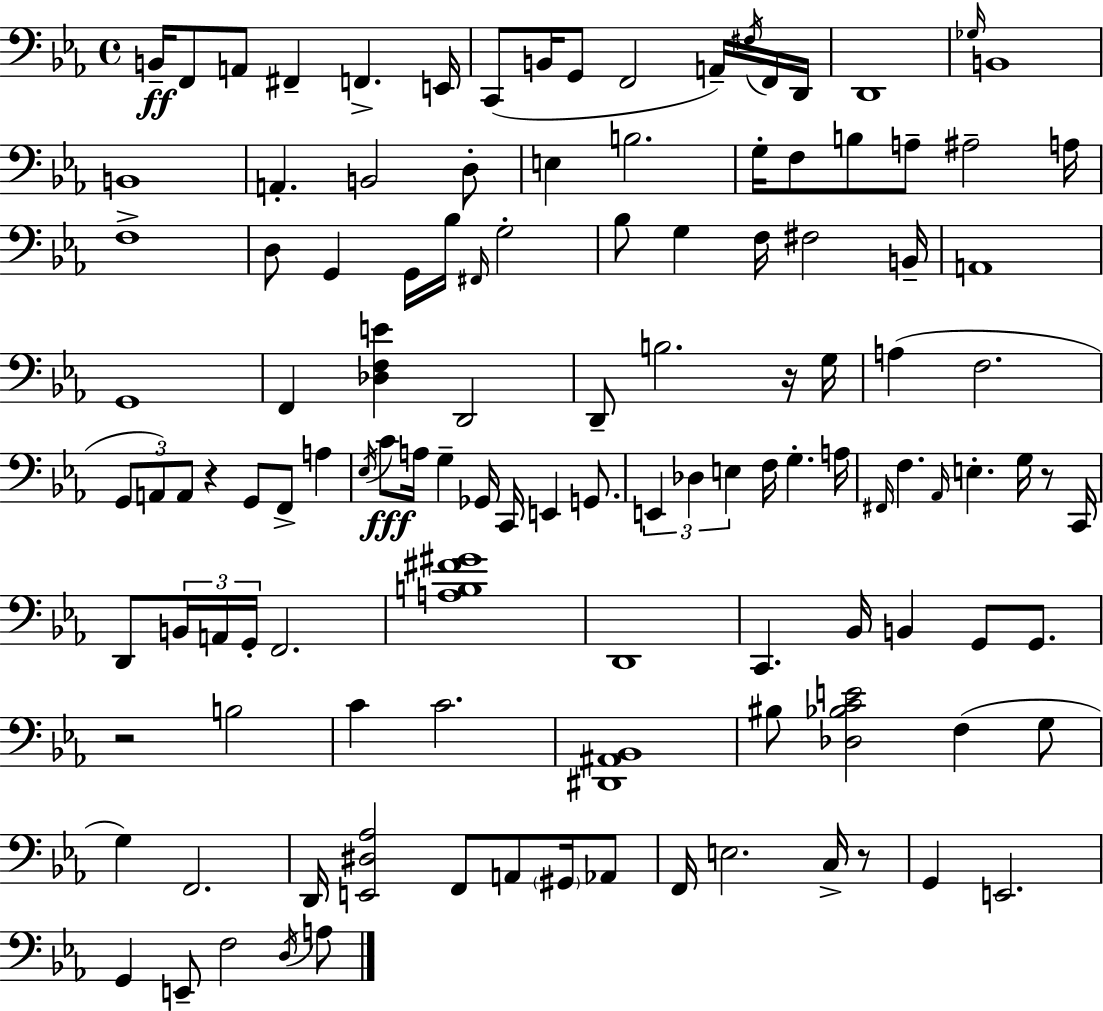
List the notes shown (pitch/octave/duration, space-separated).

B2/s F2/e A2/e F#2/q F2/q. E2/s C2/e B2/s G2/e F2/h A2/s {F#3/s} F2/s D2/s D2/w {Gb3/s} B2/w B2/w A2/q. B2/h D3/e E3/q B3/h. G3/s F3/e B3/e A3/e A#3/h A3/s F3/w D3/e G2/q G2/s Bb3/s {F#2/s} G3/h Bb3/e G3/q F3/s F#3/h B2/s A2/w G2/w F2/q [Db3,F3,E4]/q D2/h D2/e B3/h. R/s G3/s A3/q F3/h. 3(G2/e A2/e A2/e) R/q G2/e F2/e A3/q {Eb3/s} C4/e A3/s G3/q Gb2/s C2/s E2/q G2/e. 3(E2/q Db3/q E3/q) F3/s G3/q. A3/s {F#2/s} F3/q. {Ab2/s} E3/q. G3/s R/e C2/s D2/e 3(B2/s A2/s G2/s) F2/h. [A3,B3,F#4,G#4]/w D2/w C2/q. Bb2/s B2/q G2/e G2/e. R/h B3/h C4/q C4/h. [D#2,A#2,Bb2]/w B#3/e [Db3,Bb3,C4,E4]/h F3/q G3/e G3/q F2/h. D2/s [E2,D#3,Ab3]/h F2/e A2/e G#2/s Ab2/e F2/s E3/h. C3/s R/e G2/q E2/h. G2/q E2/e F3/h {D3/s} A3/e